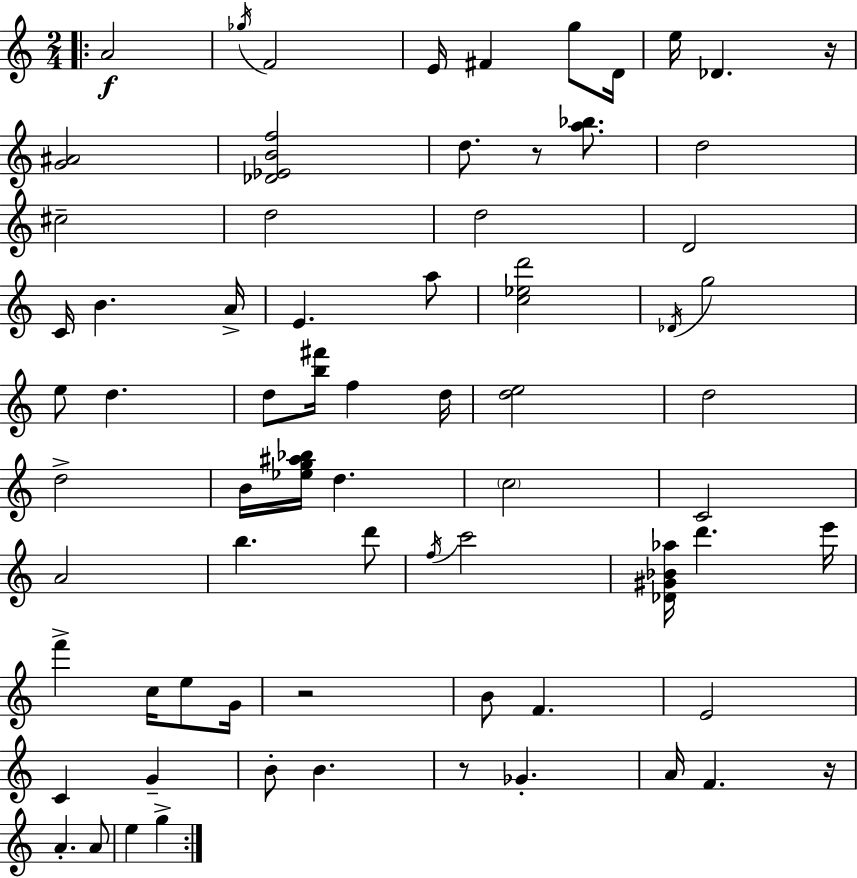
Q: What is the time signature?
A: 2/4